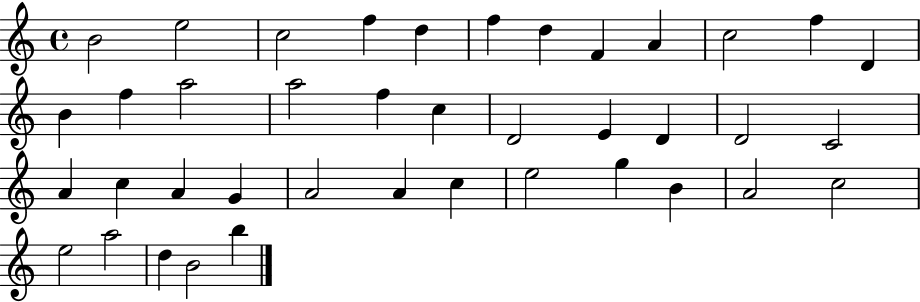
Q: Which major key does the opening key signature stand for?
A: C major